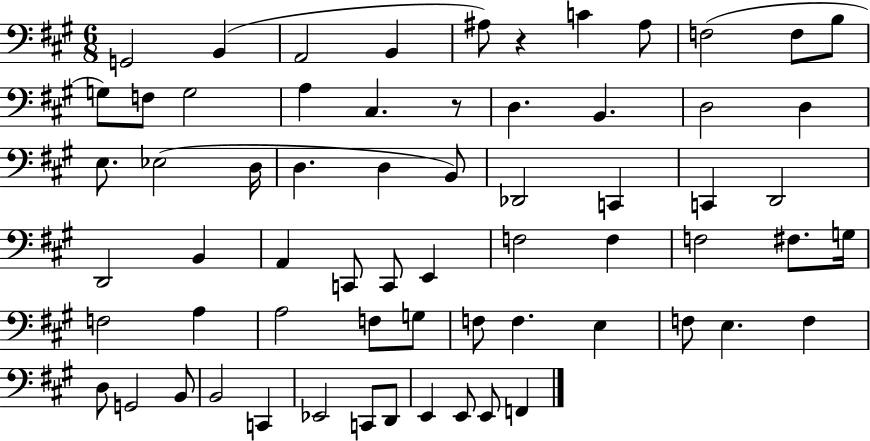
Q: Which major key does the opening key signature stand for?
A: A major